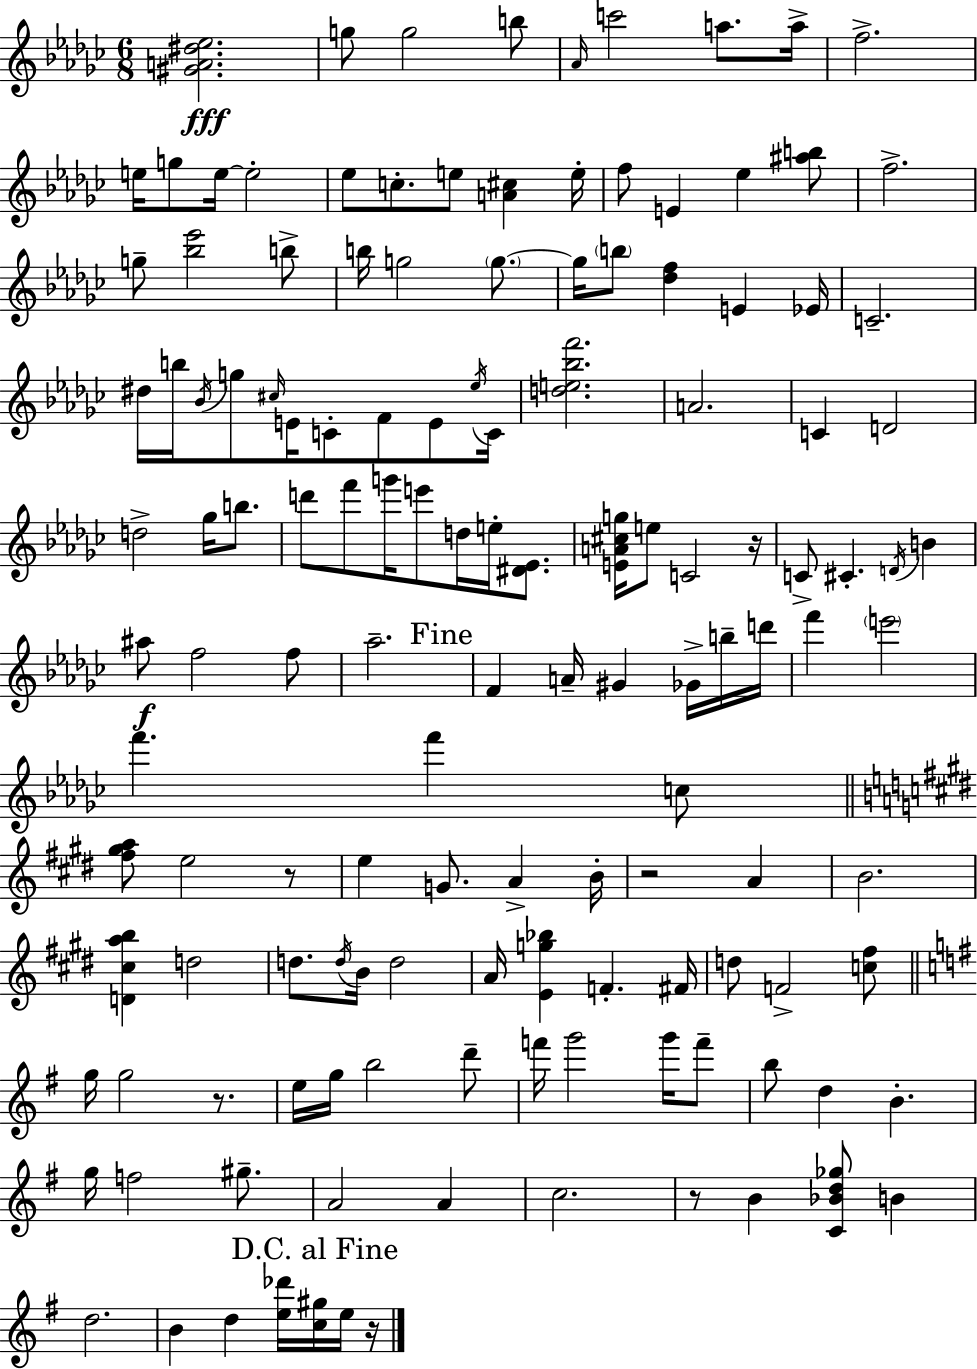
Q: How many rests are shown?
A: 6